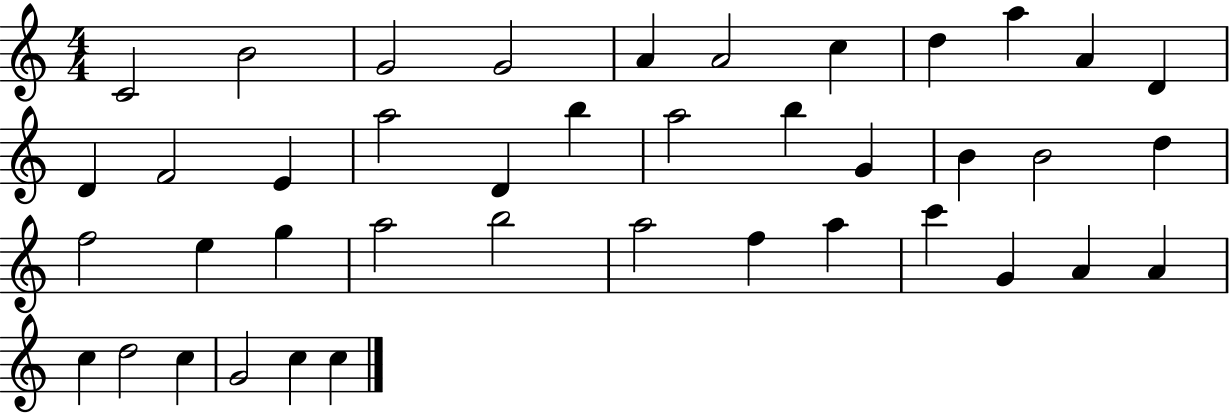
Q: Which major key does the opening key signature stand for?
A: C major